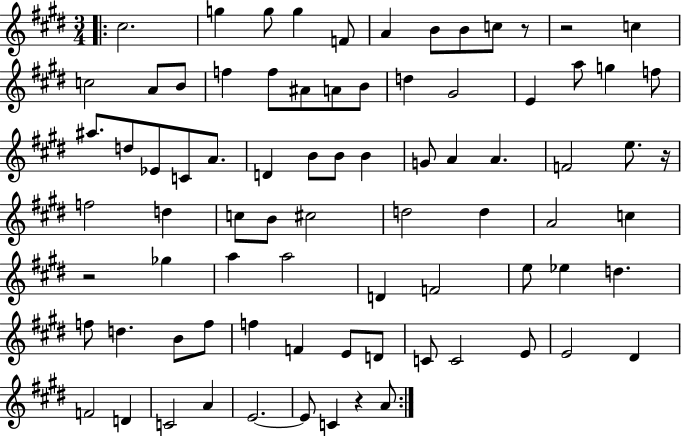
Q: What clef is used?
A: treble